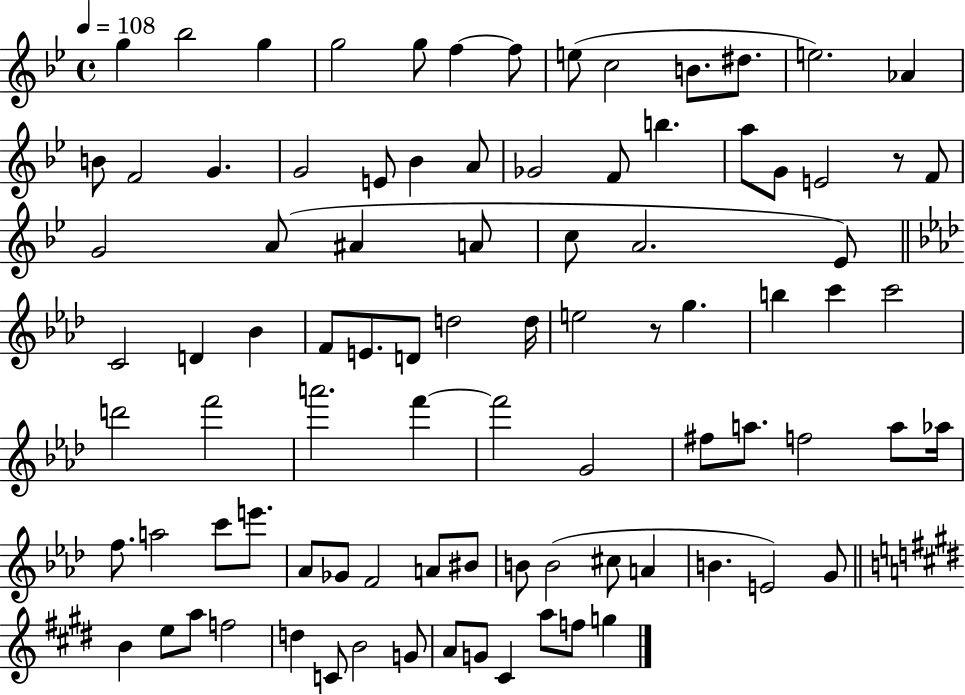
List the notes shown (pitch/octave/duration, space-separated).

G5/q Bb5/h G5/q G5/h G5/e F5/q F5/e E5/e C5/h B4/e. D#5/e. E5/h. Ab4/q B4/e F4/h G4/q. G4/h E4/e Bb4/q A4/e Gb4/h F4/e B5/q. A5/e G4/e E4/h R/e F4/e G4/h A4/e A#4/q A4/e C5/e A4/h. Eb4/e C4/h D4/q Bb4/q F4/e E4/e. D4/e D5/h D5/s E5/h R/e G5/q. B5/q C6/q C6/h D6/h F6/h A6/h. F6/q F6/h G4/h F#5/e A5/e. F5/h A5/e Ab5/s F5/e. A5/h C6/e E6/e. Ab4/e Gb4/e F4/h A4/e B#4/e B4/e B4/h C#5/e A4/q B4/q. E4/h G4/e B4/q E5/e A5/e F5/h D5/q C4/e B4/h G4/e A4/e G4/e C#4/q A5/e F5/e G5/q